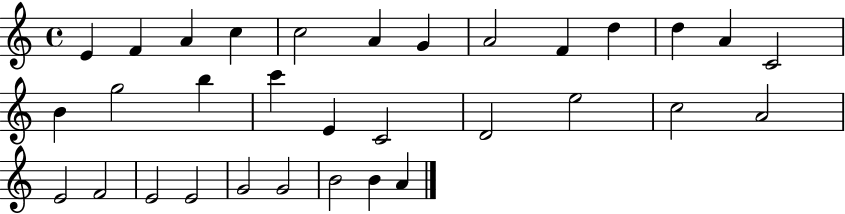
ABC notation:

X:1
T:
M:C
L:1/8
K:C
E2 F2 A2 c2 | c4 A2 G2 | A4 F2 d2 | d2 A2 C4 |
B2 g4 b2 | c'2 E2 C4 | D4 e4 | c4 A4 |
E4 F4 | E4 E4 | G4 G4 | B4 B2 A2 |]